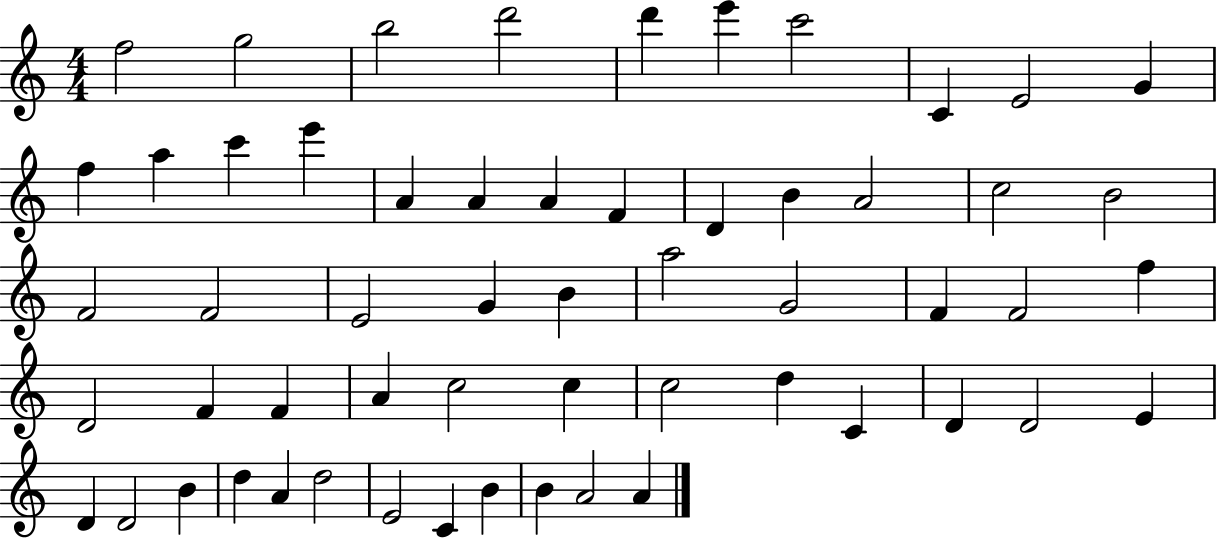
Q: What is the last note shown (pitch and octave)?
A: A4